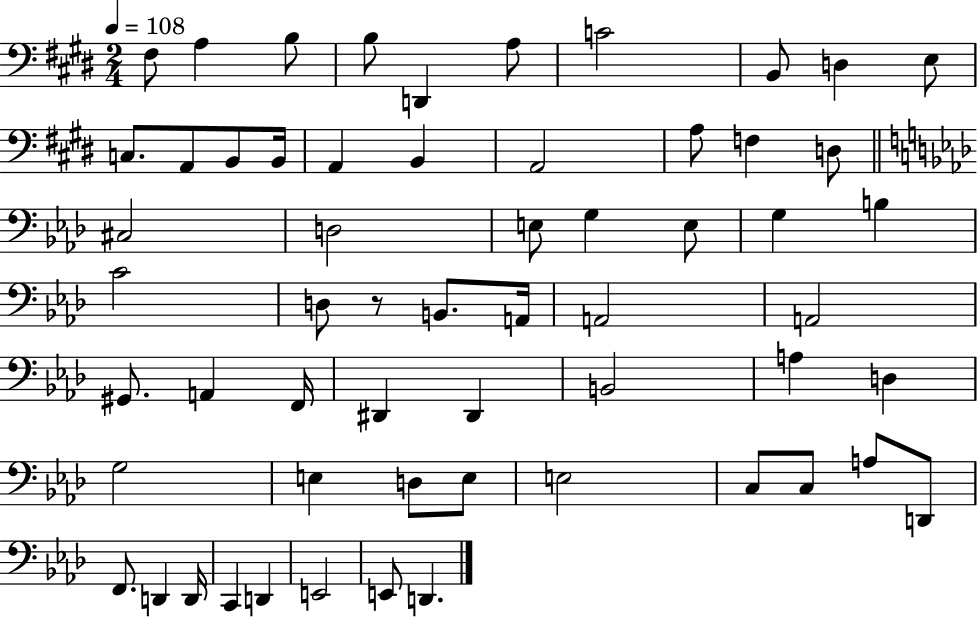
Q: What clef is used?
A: bass